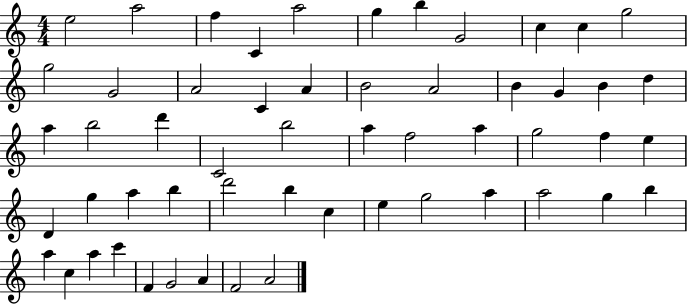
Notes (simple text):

E5/h A5/h F5/q C4/q A5/h G5/q B5/q G4/h C5/q C5/q G5/h G5/h G4/h A4/h C4/q A4/q B4/h A4/h B4/q G4/q B4/q D5/q A5/q B5/h D6/q C4/h B5/h A5/q F5/h A5/q G5/h F5/q E5/q D4/q G5/q A5/q B5/q D6/h B5/q C5/q E5/q G5/h A5/q A5/h G5/q B5/q A5/q C5/q A5/q C6/q F4/q G4/h A4/q F4/h A4/h